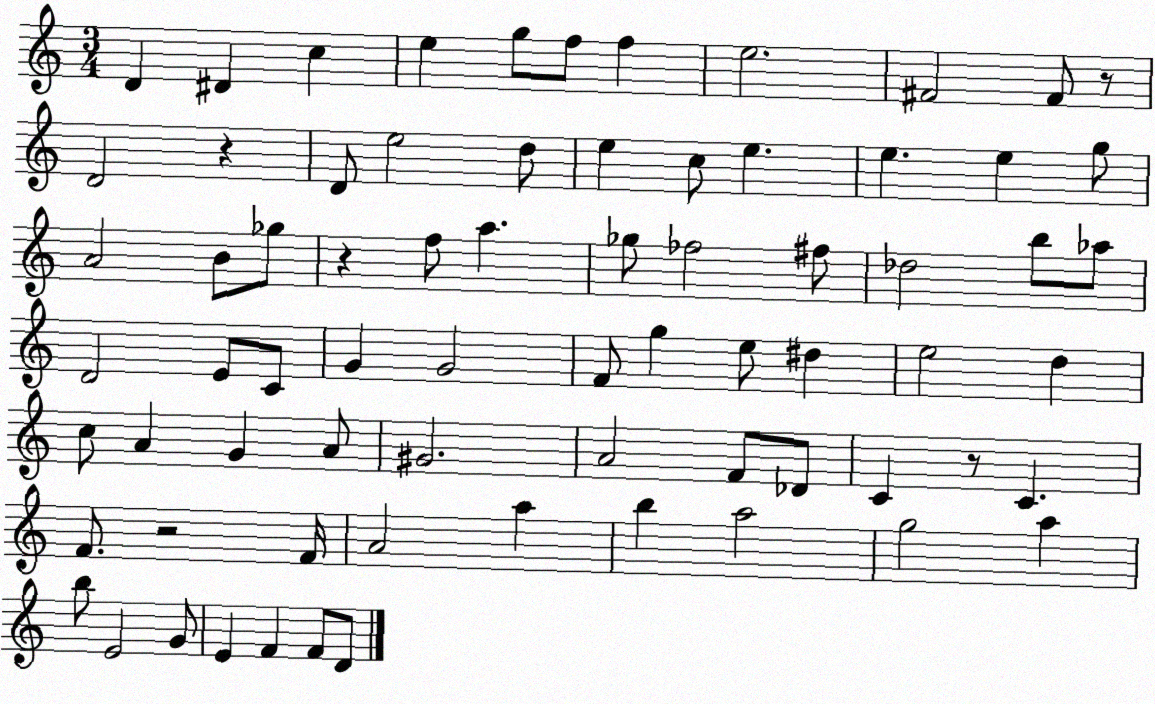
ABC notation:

X:1
T:
M:3/4
L:1/8
K:C
D2 ^D2 c2 | e2 g f f2 | e6 | ^F4 ^F z |
D4 z2 | D e4 d | e2 c e3 | e3 e2 g |
A4 B _g | z2 f a3 | _g _f4 ^f | _d4 b _a |
D4 E C | G2 G4 | F g2 e ^d2 | e4 d2 |
c A2 G2 A | ^G6 | A4 F _D | C2 z C3 |
F3/2 z4 F/2 | A4 a2 | b2 a4 | g4 a2 |
b E4 G | E2 F2 F D |]